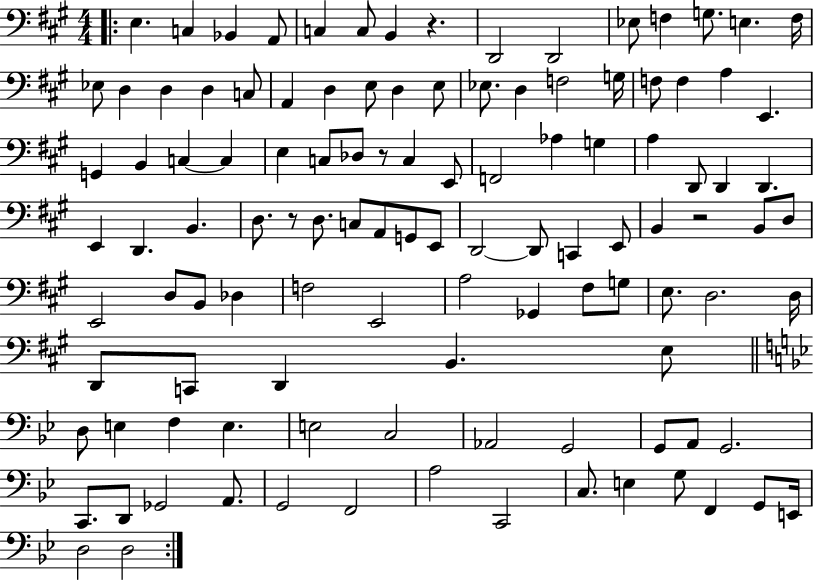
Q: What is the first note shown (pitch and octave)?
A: E3